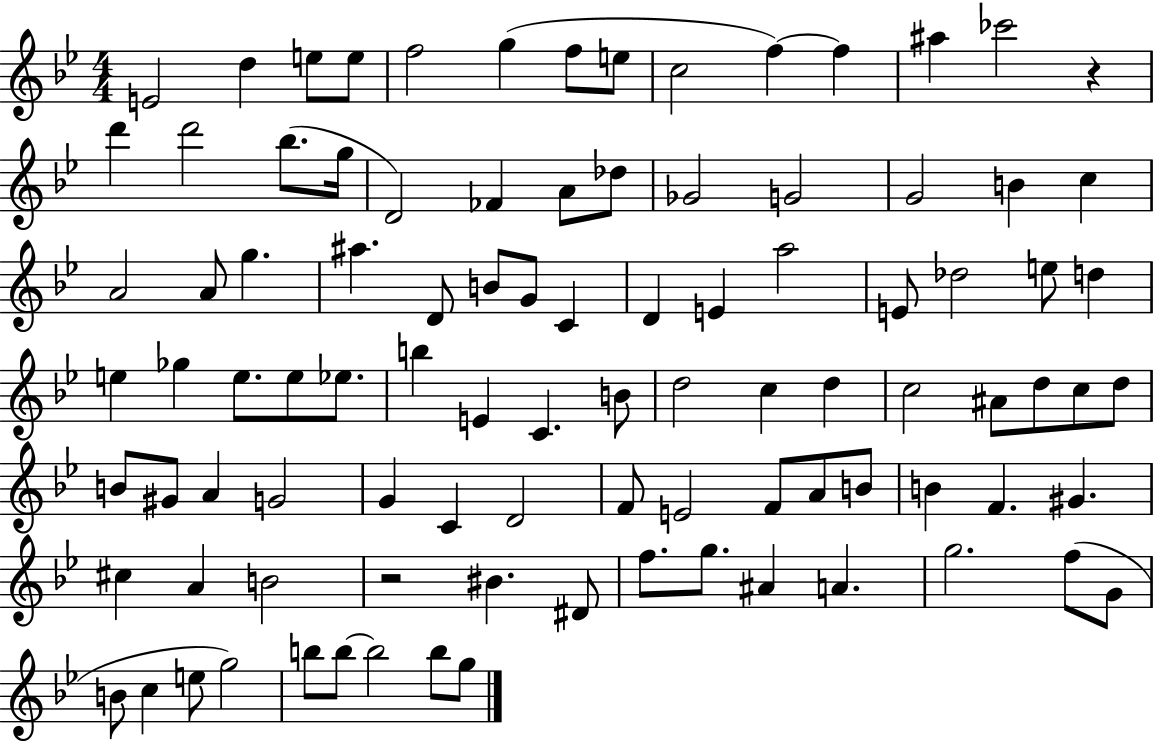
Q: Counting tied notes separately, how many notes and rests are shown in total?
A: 96